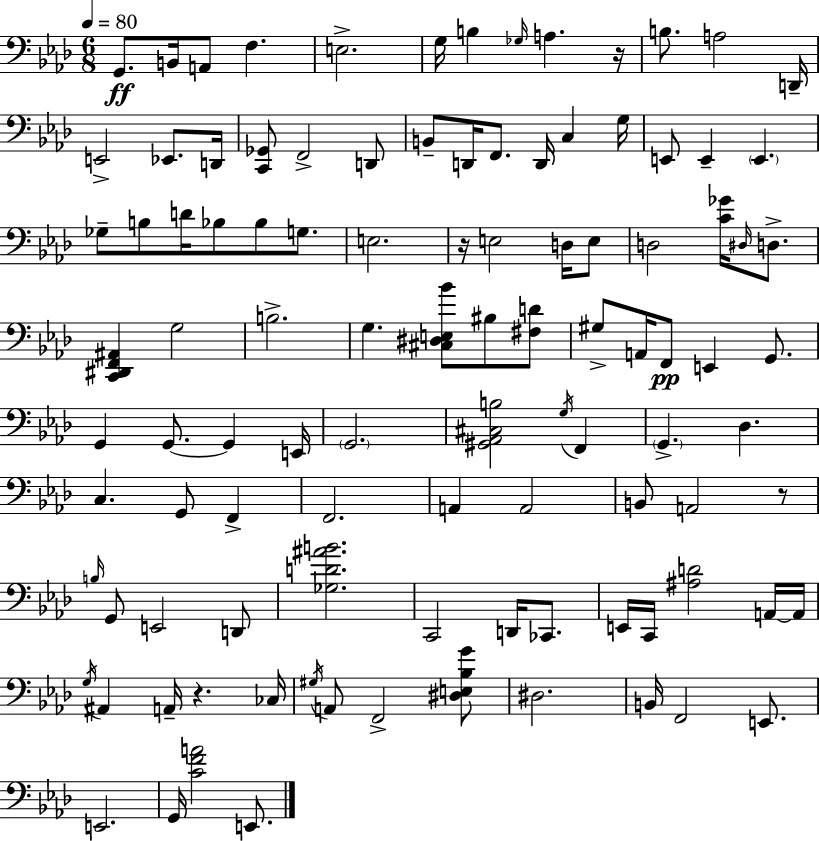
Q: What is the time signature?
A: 6/8